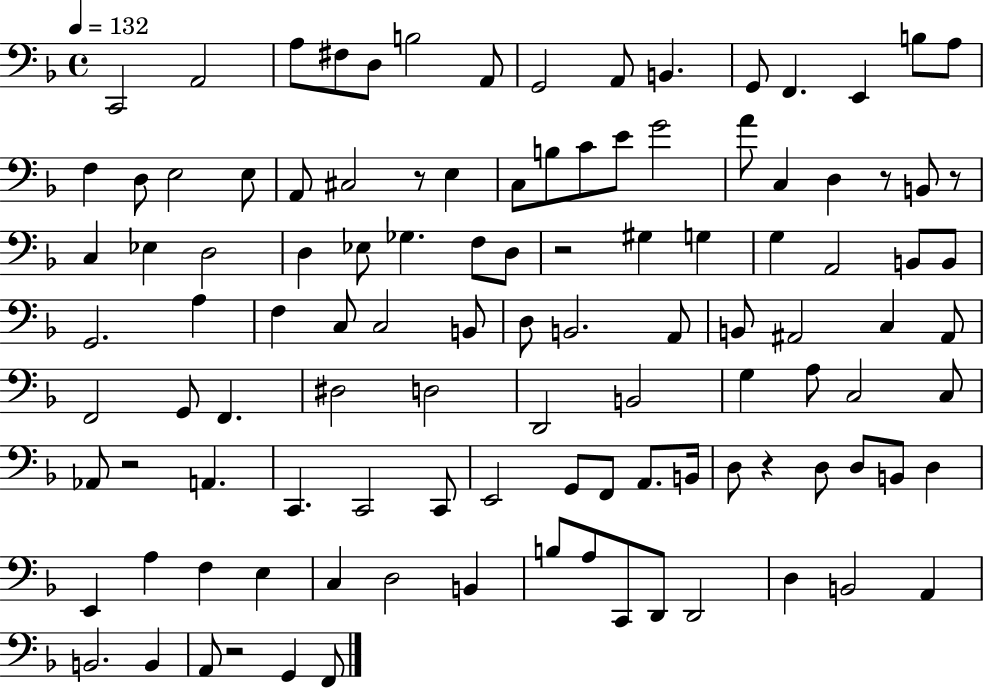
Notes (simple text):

C2/h A2/h A3/e F#3/e D3/e B3/h A2/e G2/h A2/e B2/q. G2/e F2/q. E2/q B3/e A3/e F3/q D3/e E3/h E3/e A2/e C#3/h R/e E3/q C3/e B3/e C4/e E4/e G4/h A4/e C3/q D3/q R/e B2/e R/e C3/q Eb3/q D3/h D3/q Eb3/e Gb3/q. F3/e D3/e R/h G#3/q G3/q G3/q A2/h B2/e B2/e G2/h. A3/q F3/q C3/e C3/h B2/e D3/e B2/h. A2/e B2/e A#2/h C3/q A#2/e F2/h G2/e F2/q. D#3/h D3/h D2/h B2/h G3/q A3/e C3/h C3/e Ab2/e R/h A2/q. C2/q. C2/h C2/e E2/h G2/e F2/e A2/e. B2/s D3/e R/q D3/e D3/e B2/e D3/q E2/q A3/q F3/q E3/q C3/q D3/h B2/q B3/e A3/e C2/e D2/e D2/h D3/q B2/h A2/q B2/h. B2/q A2/e R/h G2/q F2/e